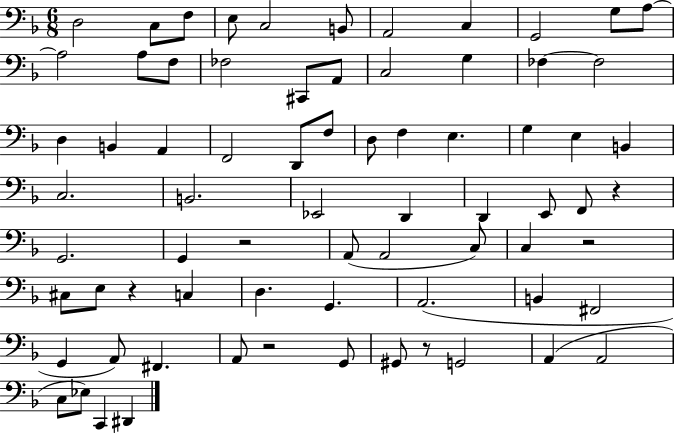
X:1
T:
M:6/8
L:1/8
K:F clef=bass
D,4 C, F, | E, C,4 =B,, | A,,4 C,2 | G,,4 G, A,- |
A,4 A, F, | _F,4 ^C,, A,, | C,4 G,2 | _F,2- _F,4 |
D,2 =B,,2 A,,2 | F,,4 D,, F, | D, F,2 E,3 | G,2 E,2 =B,,2 |
C,6 | =B,,6 | _E,,4 D,,2 | D,,2 E,, F,, z2 |
G,,6 | G,,2 z4 | (A,, A,,4 C,) | C,2 z4 |
^C, E, z2 =C,2 | D,3 G,,3 | (A,,6 | =B,,2 ^F,,4 |
G,,2 A,,) ^F,,3 | A,, z4 G,, | ^G,, z =G,,4 | (A,,2 A,,4 |
C, _E,) C,,2 ^D,,2 |]